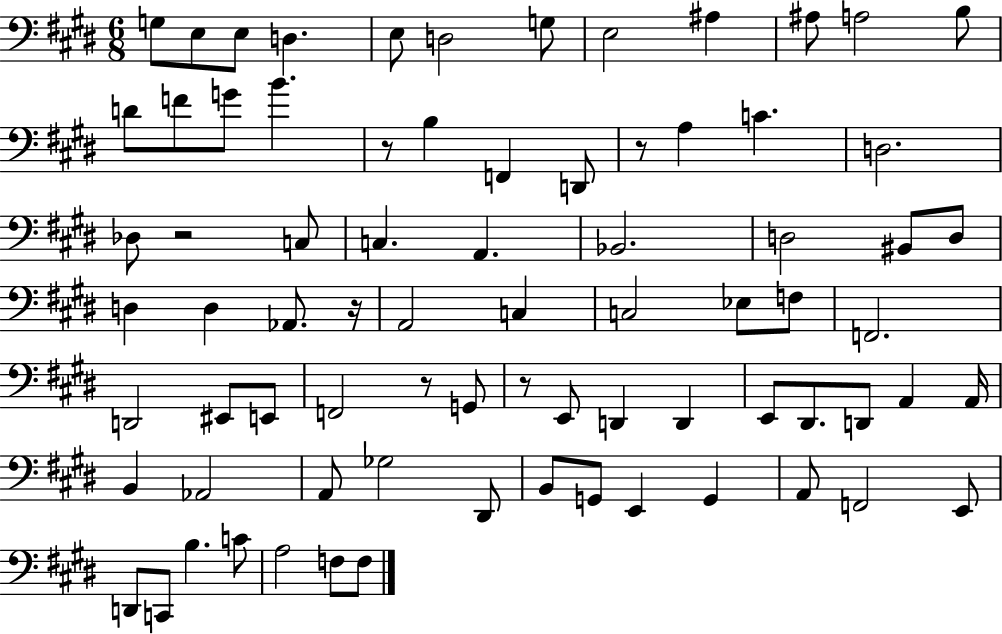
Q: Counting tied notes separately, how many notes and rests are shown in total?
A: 77